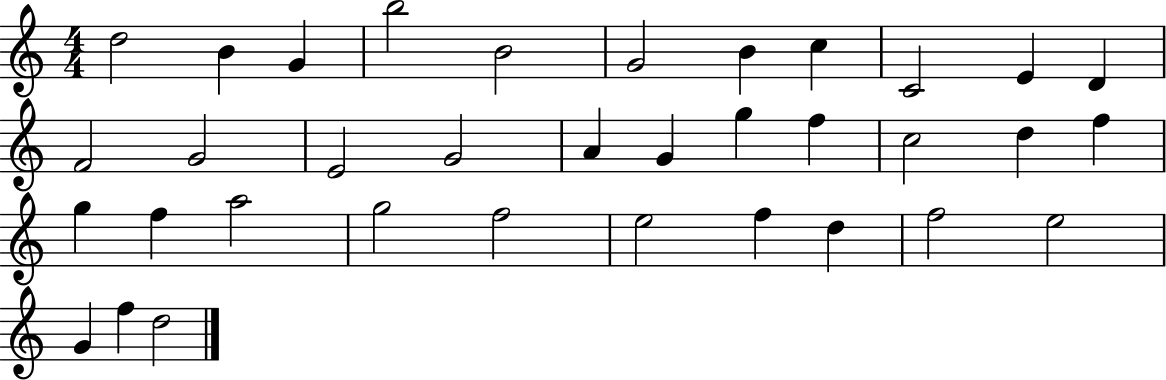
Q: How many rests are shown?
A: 0